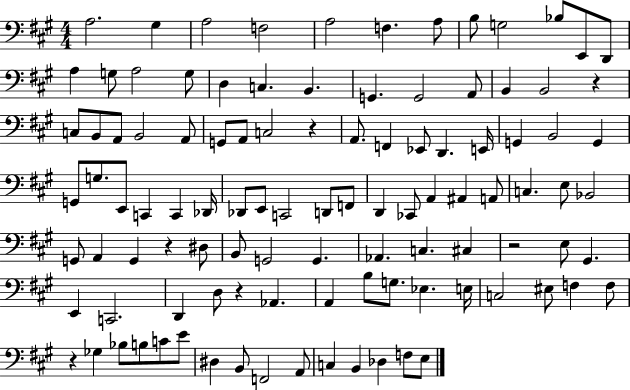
A3/h. G#3/q A3/h F3/h A3/h F3/q. A3/e B3/e G3/h Bb3/e E2/e D2/e A3/q G3/e A3/h G3/e D3/q C3/q. B2/q. G2/q. G2/h A2/e B2/q B2/h R/q C3/e B2/e A2/e B2/h A2/e G2/e A2/e C3/h R/q A2/e. F2/q Eb2/e D2/q. E2/s G2/q B2/h G2/q G2/e G3/e. E2/e C2/q C2/q Db2/s Db2/e E2/e C2/h D2/e F2/e D2/q Cb2/e A2/q A#2/q A2/e C3/q. E3/e Bb2/h G2/e A2/q G2/q R/q D#3/e B2/e G2/h G2/q. Ab2/q. C3/q. C#3/q R/h E3/e G#2/q. E2/q C2/h. D2/q D3/e R/q Ab2/q. A2/q B3/e G3/e. Eb3/q. E3/s C3/h E#3/e F3/q F3/e R/q Gb3/q Bb3/e B3/e C4/e E4/e D#3/q B2/e F2/h A2/e C3/q B2/q Db3/q F3/e E3/e